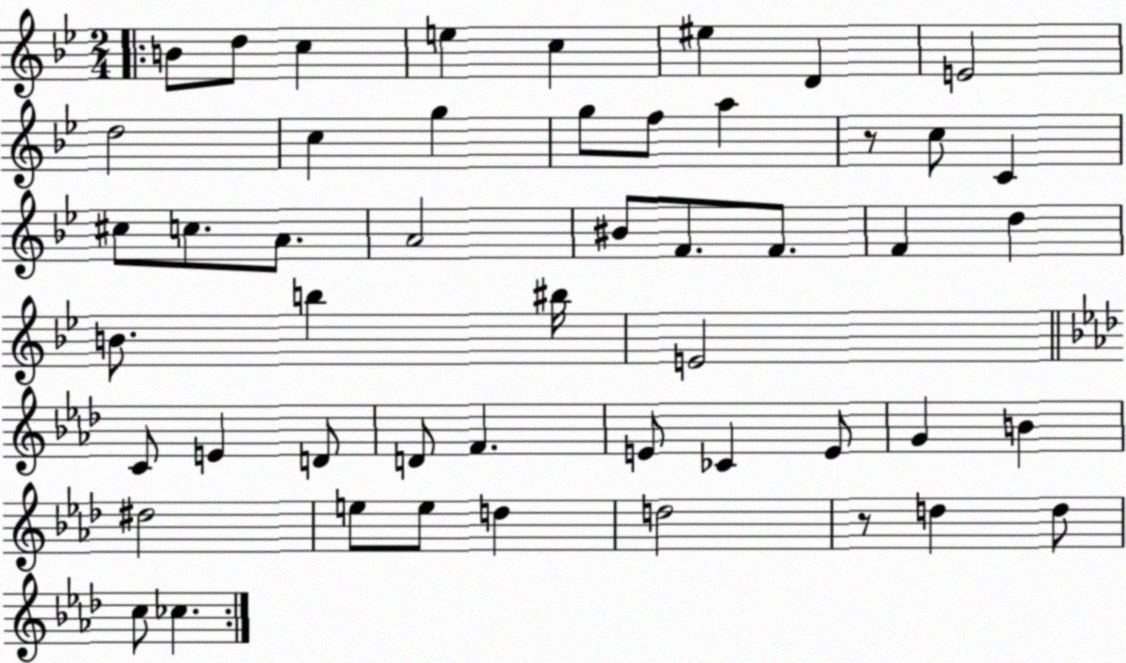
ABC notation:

X:1
T:
M:2/4
L:1/8
K:Bb
|: =B d c2 | =e2 c2 | ^e2 D2 | =E4 |
d4 | c2 g2 | g f a2 | z c C2 |
^c =c3/2 A3/2 | A4 | ^B F3/2 F3/2 | F2 d2 |
=B3/2 =b2 ^b/2 | =E4 ||
K:Fm
C =E2 =D | =D F3 | =E _C2 =E | G2 =B2 |
^d4 | =e =e =d2 | =d4 | z =d2 =d |
c _c3 :|